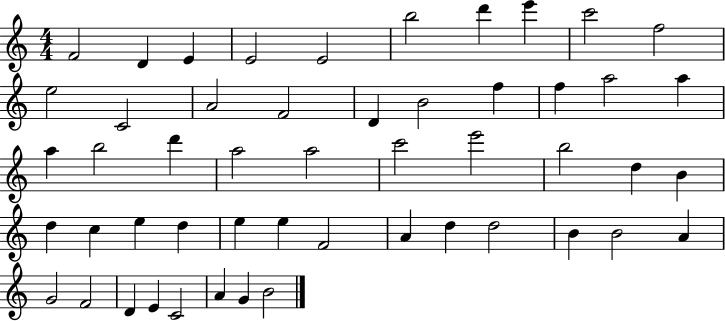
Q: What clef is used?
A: treble